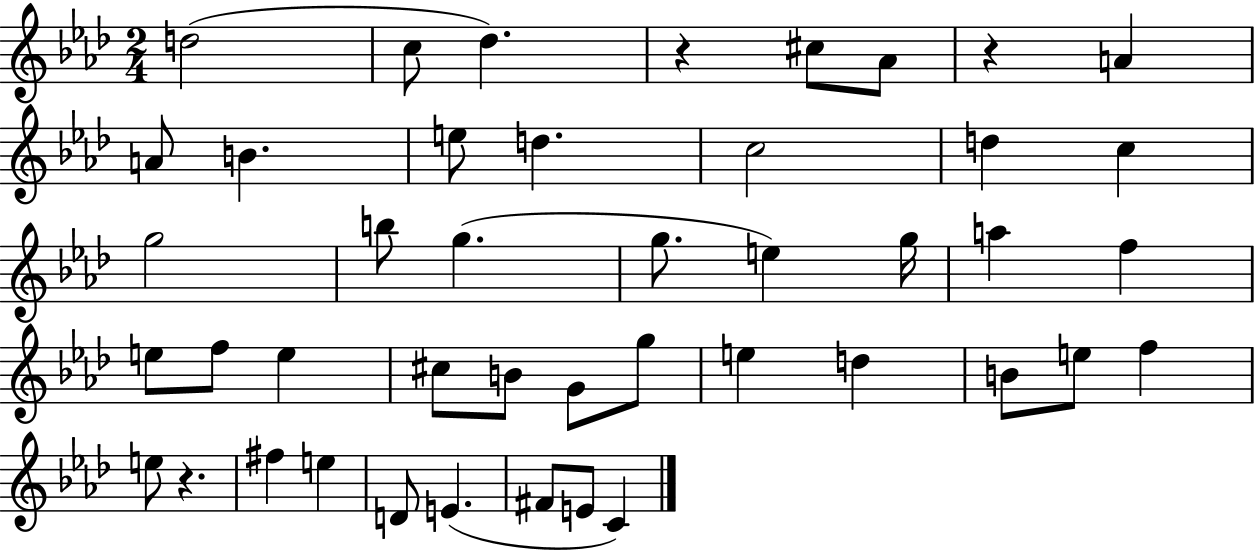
{
  \clef treble
  \numericTimeSignature
  \time 2/4
  \key aes \major
  d''2( | c''8 des''4.) | r4 cis''8 aes'8 | r4 a'4 | \break a'8 b'4. | e''8 d''4. | c''2 | d''4 c''4 | \break g''2 | b''8 g''4.( | g''8. e''4) g''16 | a''4 f''4 | \break e''8 f''8 e''4 | cis''8 b'8 g'8 g''8 | e''4 d''4 | b'8 e''8 f''4 | \break e''8 r4. | fis''4 e''4 | d'8 e'4.( | fis'8 e'8 c'4) | \break \bar "|."
}